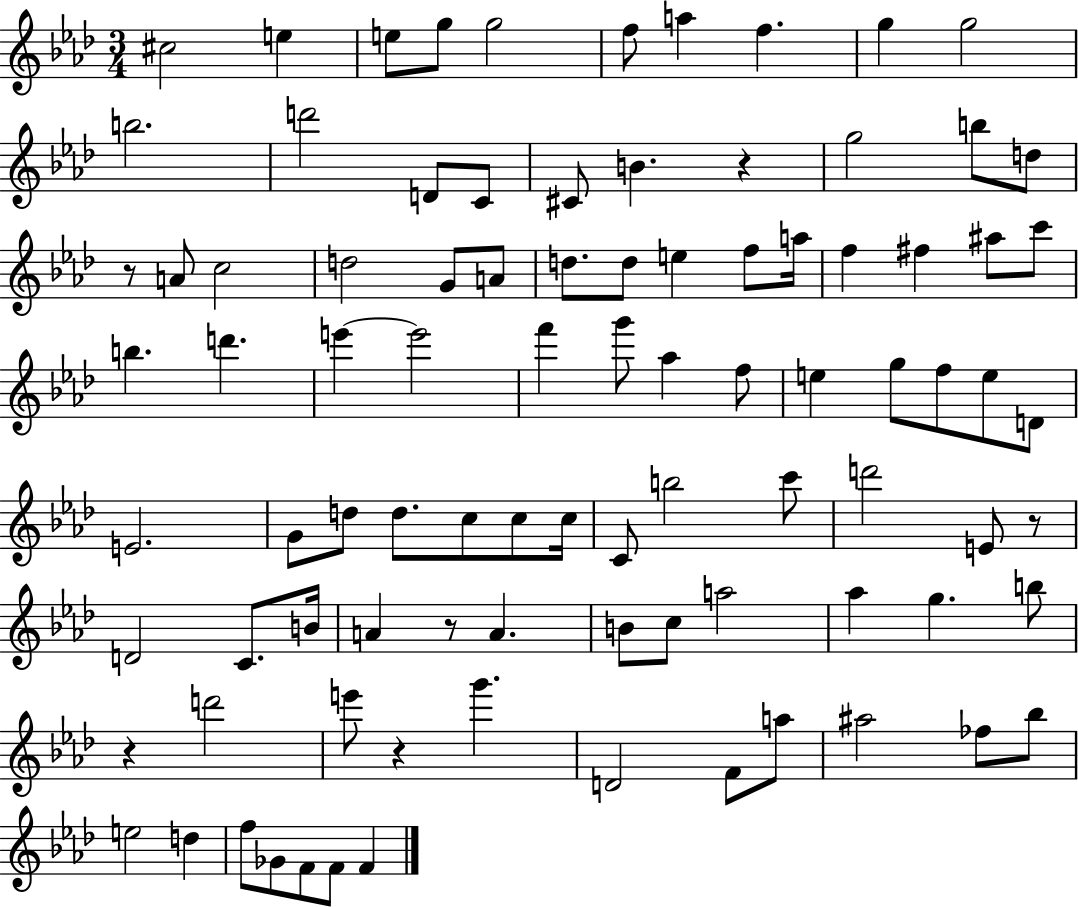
X:1
T:
M:3/4
L:1/8
K:Ab
^c4 =e2 | =e g g4 | f =a2 f3 | g2 g4 |
=b6 | =d'4 =D C | ^C =B3 z2 | g4 =b =d |
z =A c4 | =d4 G =A | =d3/2 =d =e2 f =a/2 | f2 ^f2 ^a c' |
=b3 =d'3 | =e'2- =e'4 | f'2 g' a2 f | =e2 g f =e =D |
=E6 | G =d =d3/2 c c c/2 | C =b4 c' | =d'4 =E z |
=D4 C3/2 =B/2 | =A2 z =A3 | =B c =a4 | a2 g3 =b |
z2 =d'4 | =e' z2 g'3 | =D4 F =a | ^a4 _f b |
=e4 =d2 | f _G F F F2 |]